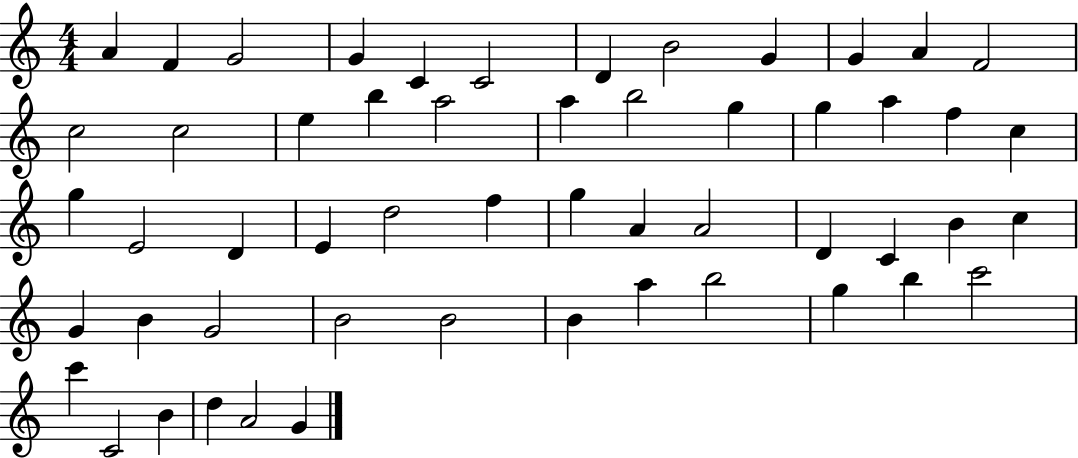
X:1
T:
M:4/4
L:1/8
K:C
A2 F2 G4 | G2 C2 C4 | D2 B4 G2 | G2 A2 F4 |
c4 c4 | e2 b2 a4 | a2 b4 g2 | g2 a2 f2 c2 |
g2 E4 D2 | E2 d4 f2 | g2 A2 A4 | D2 C2 B2 c2 |
G2 B2 G4 | B4 B4 | B2 a2 b4 | g2 b2 c'4 |
c'2 C4 B2 | d2 A4 G2 |]